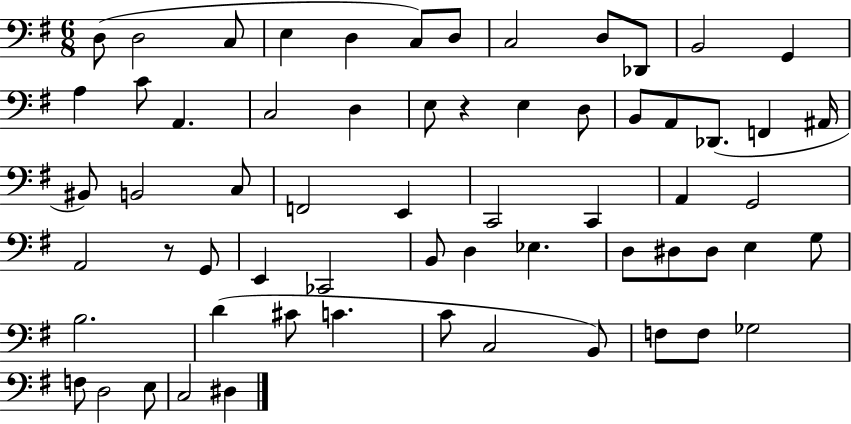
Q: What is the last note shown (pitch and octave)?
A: D#3